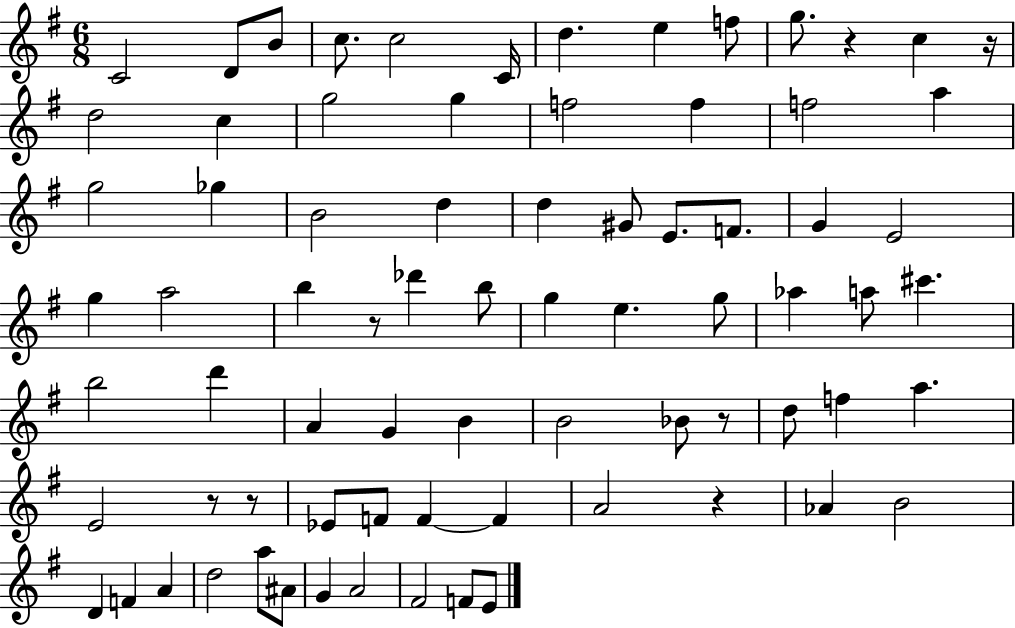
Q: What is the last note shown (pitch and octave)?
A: E4